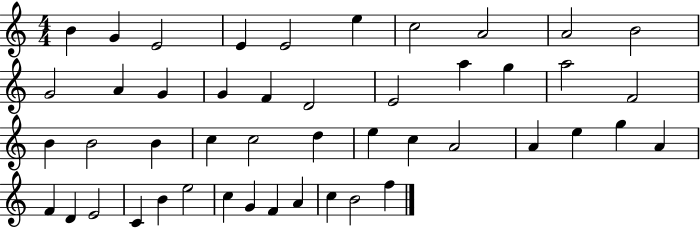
B4/q G4/q E4/h E4/q E4/h E5/q C5/h A4/h A4/h B4/h G4/h A4/q G4/q G4/q F4/q D4/h E4/h A5/q G5/q A5/h F4/h B4/q B4/h B4/q C5/q C5/h D5/q E5/q C5/q A4/h A4/q E5/q G5/q A4/q F4/q D4/q E4/h C4/q B4/q E5/h C5/q G4/q F4/q A4/q C5/q B4/h F5/q